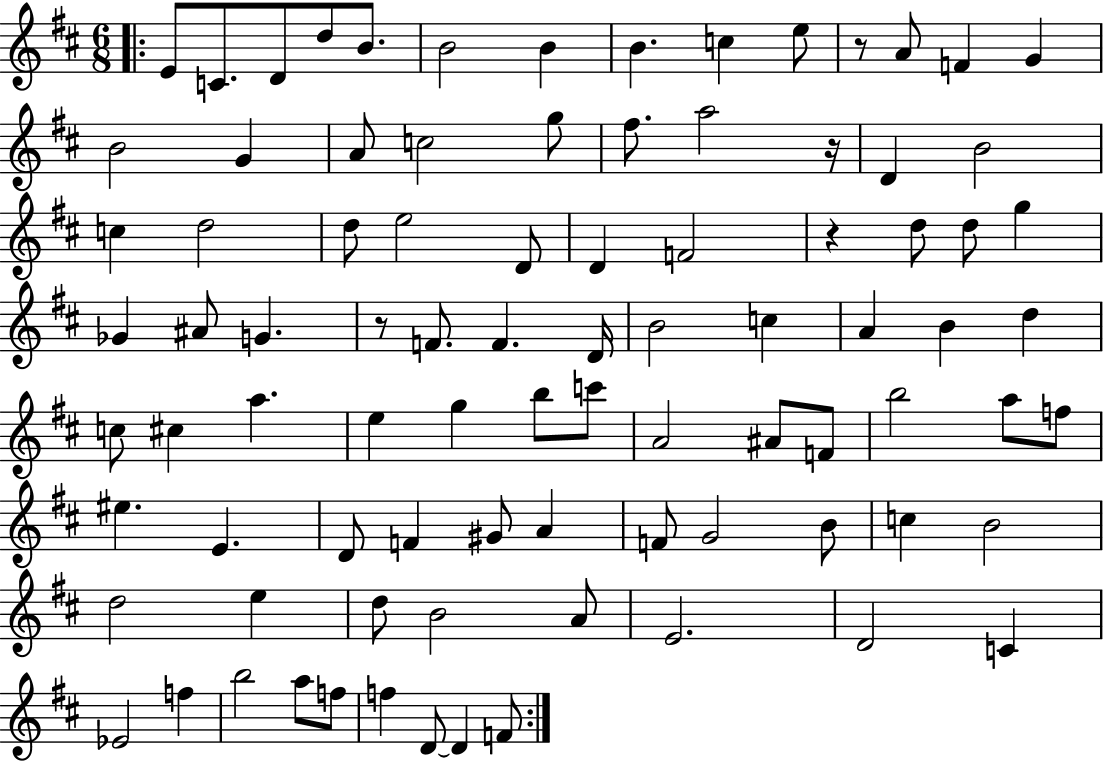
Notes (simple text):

E4/e C4/e. D4/e D5/e B4/e. B4/h B4/q B4/q. C5/q E5/e R/e A4/e F4/q G4/q B4/h G4/q A4/e C5/h G5/e F#5/e. A5/h R/s D4/q B4/h C5/q D5/h D5/e E5/h D4/e D4/q F4/h R/q D5/e D5/e G5/q Gb4/q A#4/e G4/q. R/e F4/e. F4/q. D4/s B4/h C5/q A4/q B4/q D5/q C5/e C#5/q A5/q. E5/q G5/q B5/e C6/e A4/h A#4/e F4/e B5/h A5/e F5/e E#5/q. E4/q. D4/e F4/q G#4/e A4/q F4/e G4/h B4/e C5/q B4/h D5/h E5/q D5/e B4/h A4/e E4/h. D4/h C4/q Eb4/h F5/q B5/h A5/e F5/e F5/q D4/e D4/q F4/e